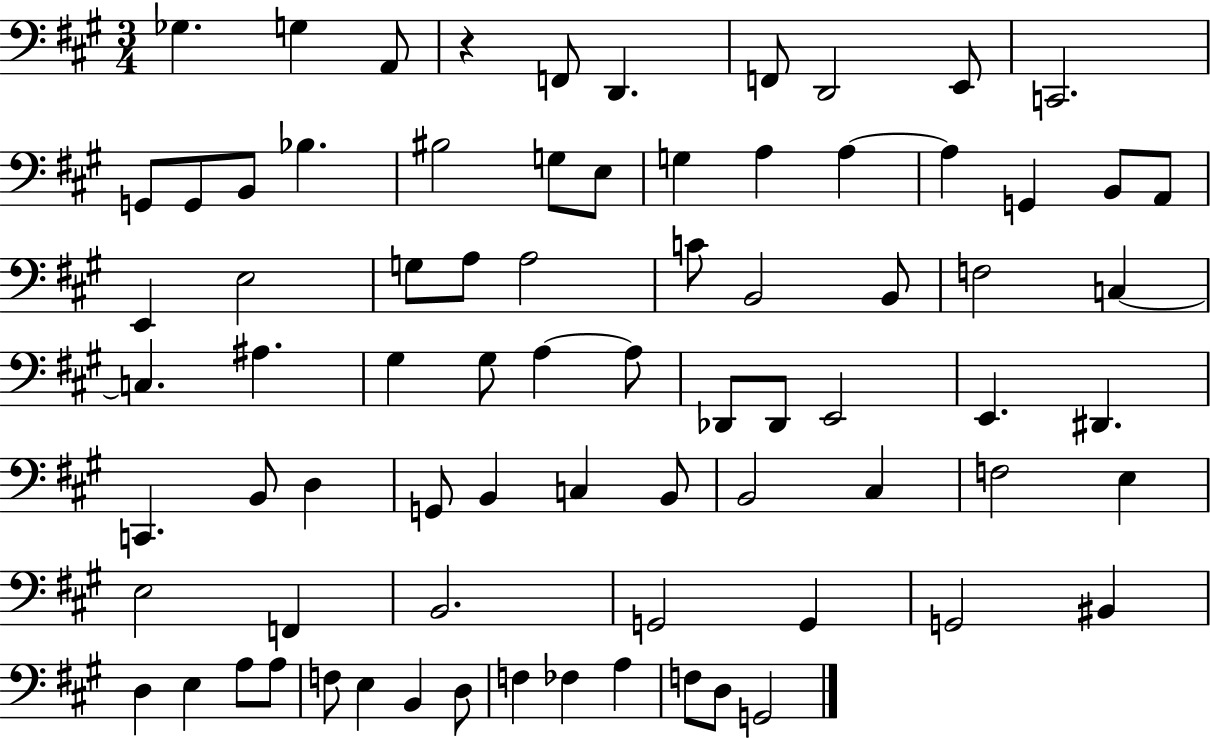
{
  \clef bass
  \numericTimeSignature
  \time 3/4
  \key a \major
  ges4. g4 a,8 | r4 f,8 d,4. | f,8 d,2 e,8 | c,2. | \break g,8 g,8 b,8 bes4. | bis2 g8 e8 | g4 a4 a4~ | a4 g,4 b,8 a,8 | \break e,4 e2 | g8 a8 a2 | c'8 b,2 b,8 | f2 c4~ | \break c4. ais4. | gis4 gis8 a4~ a8 | des,8 des,8 e,2 | e,4. dis,4. | \break c,4. b,8 d4 | g,8 b,4 c4 b,8 | b,2 cis4 | f2 e4 | \break e2 f,4 | b,2. | g,2 g,4 | g,2 bis,4 | \break d4 e4 a8 a8 | f8 e4 b,4 d8 | f4 fes4 a4 | f8 d8 g,2 | \break \bar "|."
}